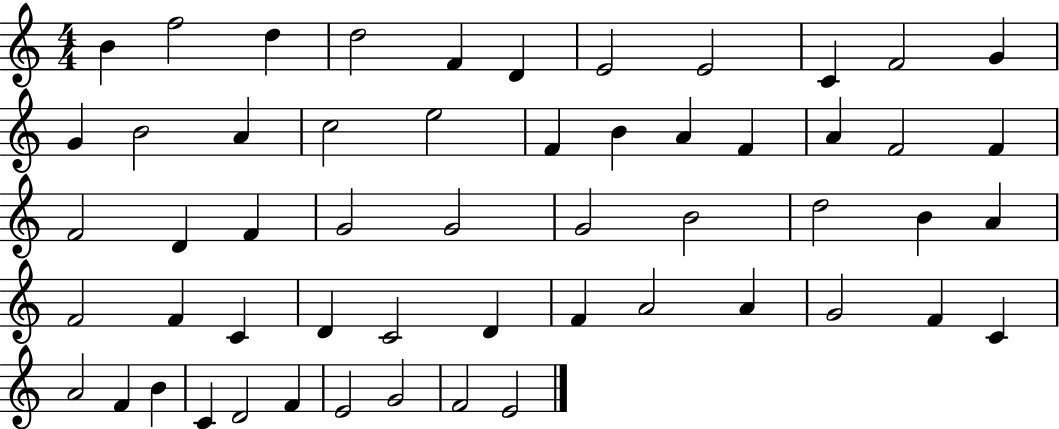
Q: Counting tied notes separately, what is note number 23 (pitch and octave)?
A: F4